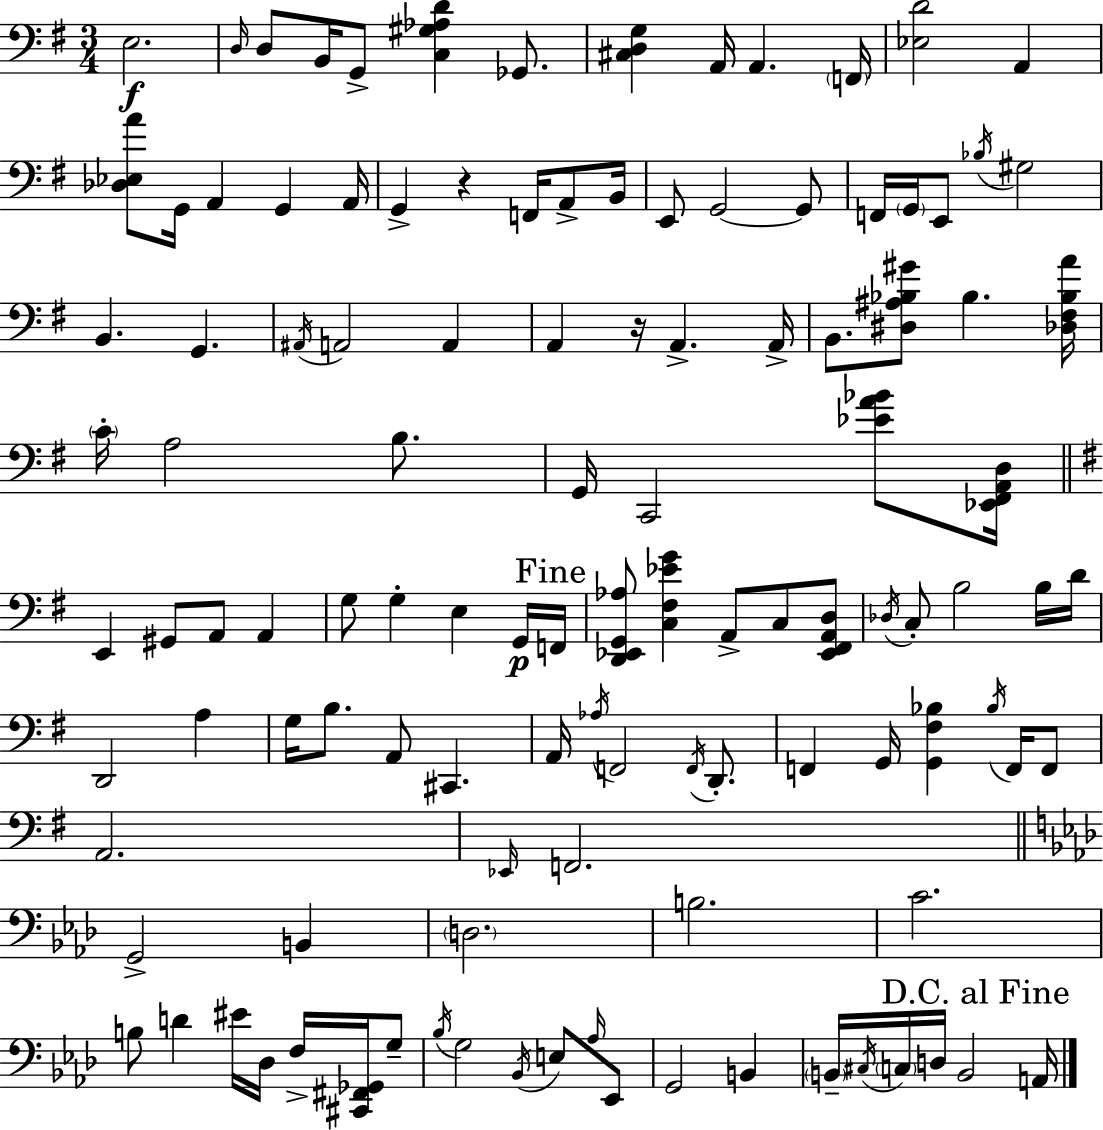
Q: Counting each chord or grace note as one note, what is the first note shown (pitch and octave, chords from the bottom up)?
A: E3